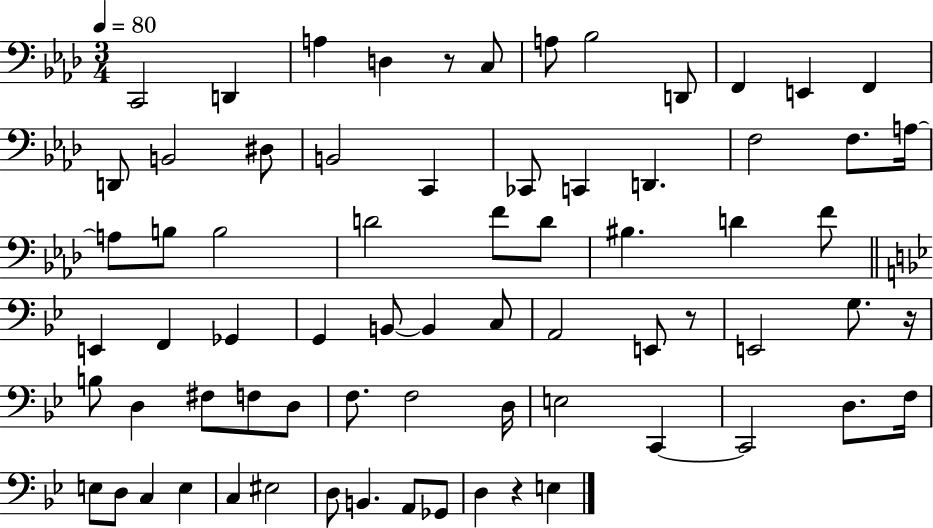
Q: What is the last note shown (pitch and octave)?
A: E3